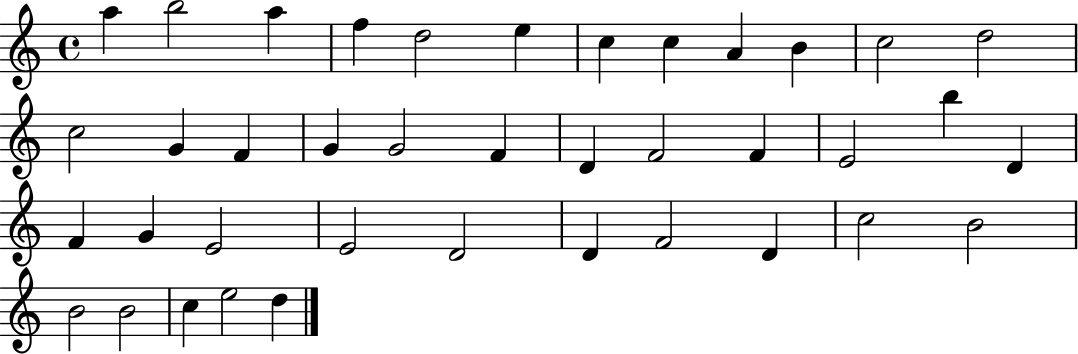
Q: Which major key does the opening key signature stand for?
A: C major